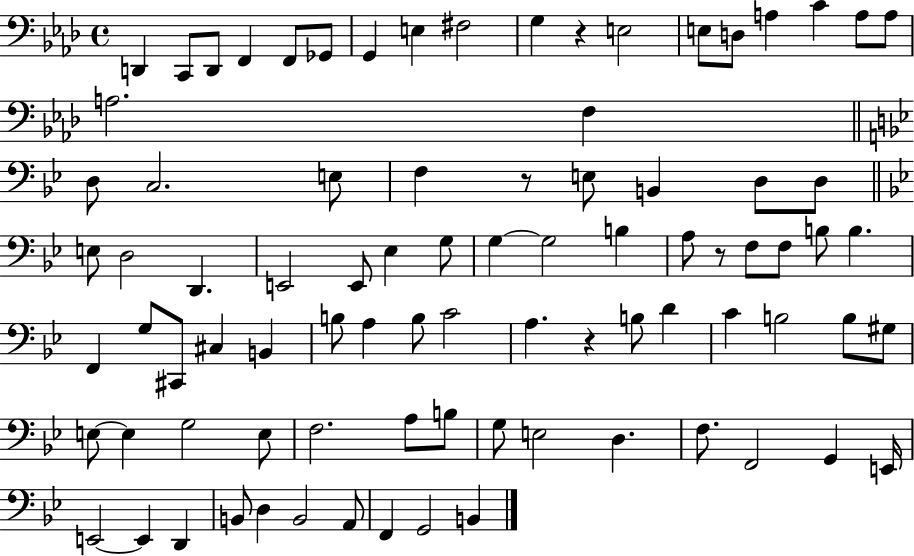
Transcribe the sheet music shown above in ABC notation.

X:1
T:
M:C
L:1/8
K:Ab clef=bass
=D,,2 C,, =D,, F,,2 F,, _G,, | G,,2 =E,2 ^F,4 | G,2 z2 =E,4 | =E, =D, =A,2 C2 =A, =A, |
=A,6 F,2 ||
K:Gm clef=bass
D, C,6 =E, | F,2 z =E, =B,,2 D, D, ||
K:Gm clef=bass
=E, D,4 D,,3 | =E,,4 =E,, _E,2 G, | G,2- G,4 =B,2 | A, z F, F, =B, =B,3 |
F,,2 G, ^C,, ^C,2 =B,,2 | =B, A,2 =B, C4 | A,3 z2 =B, D2 | C2 =B,4 =B, ^G, |
=E,- =E,2 G,4 =E, | F,6 A, =B, | G, =E,4 D,3 | F,3/2 F,,4 G,,2 =E,,/2 |
=E,,4- =E,,2 D,,2 | =B,, D,2 =B,,4 A,, | F,,2 G,,4 =B,,2 |]